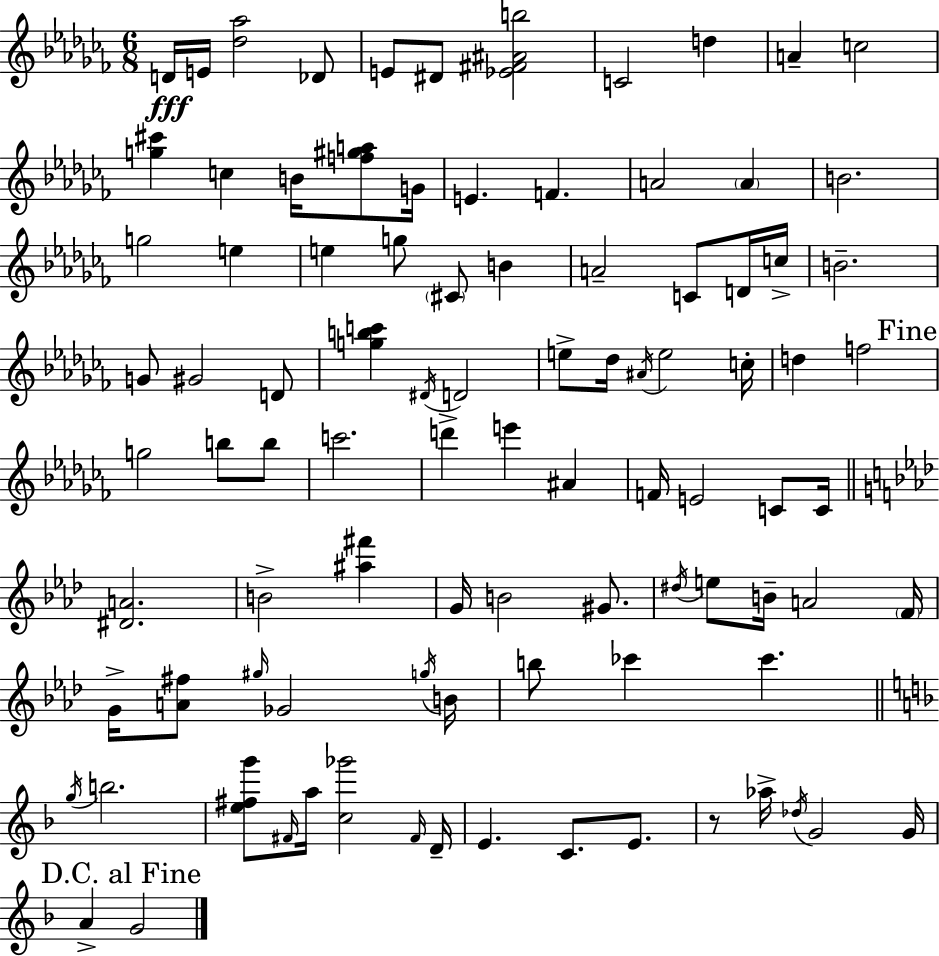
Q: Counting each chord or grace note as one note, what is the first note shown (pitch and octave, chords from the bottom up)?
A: D4